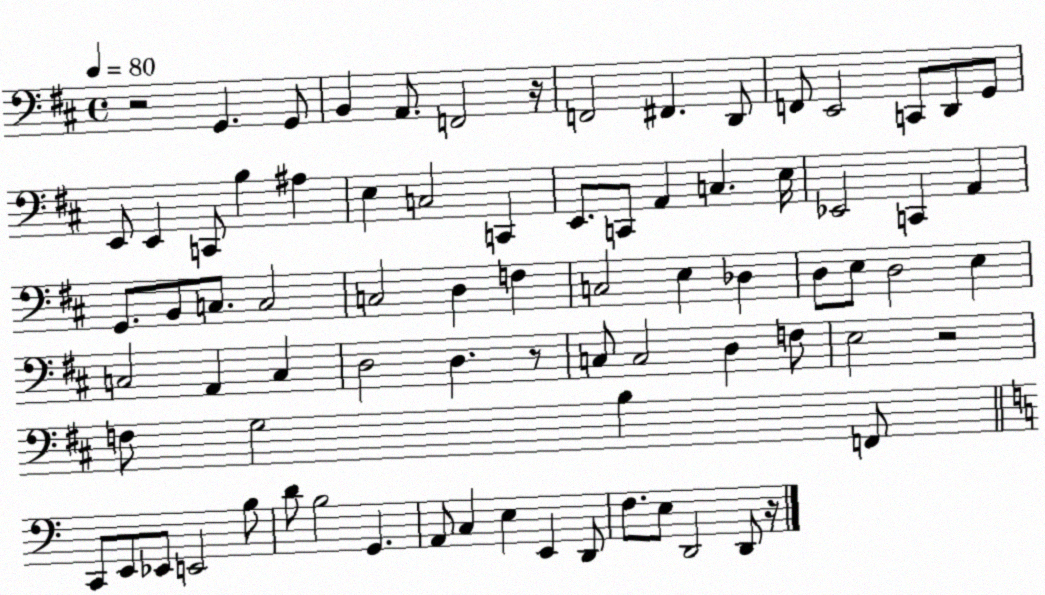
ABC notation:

X:1
T:
M:C
L:1/8
Q:1/4=80
K:D clef=bass
z4 G,,3 G,, | B,,2 A,,3/2 =F,,4 z/2 | =F,,4 ^F,,3 D,, | =F,, E,,4 =C,, D,, G,, |
E,, E,,2 =C,, B,2 ^A,2 | E,2 =C,4 =C,,2 | E,,3/2 =C,, A,,2 =C,3 E,/2 | _E,,4 =C,,2 A,,2 |
G,,3/2 B,, =C,3/2 =C,4 | =C,4 D,2 =F,2 | =C,4 E,2 _D,2 | D, E, D,4 E,2 |
=C,4 A,,2 =C,2 | D,4 D,3 z | =C, =C,4 D,2 =F, | E,4 z4 |
=F, G,4 B,2 =F,, ||
K:C clef=bass
C,, E,, _E,, =E,,4 B, | D B,4 G,,3 | A,, C,2 E,2 E,,2 D,, | F,3/2 E, D,,4 D,, z/2 |]